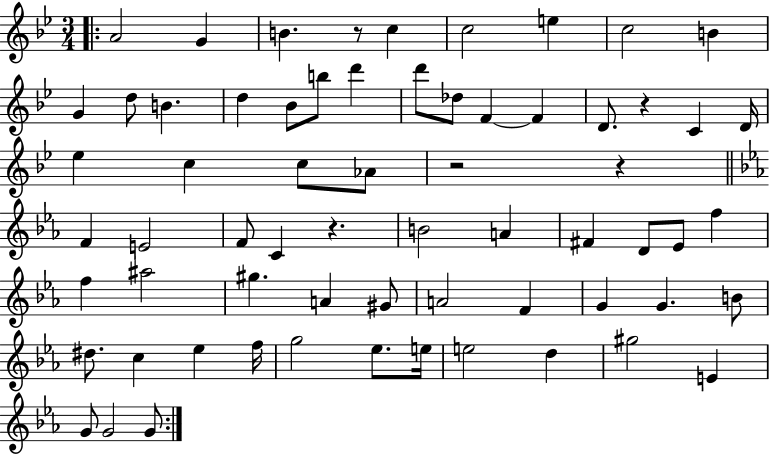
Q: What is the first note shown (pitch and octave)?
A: A4